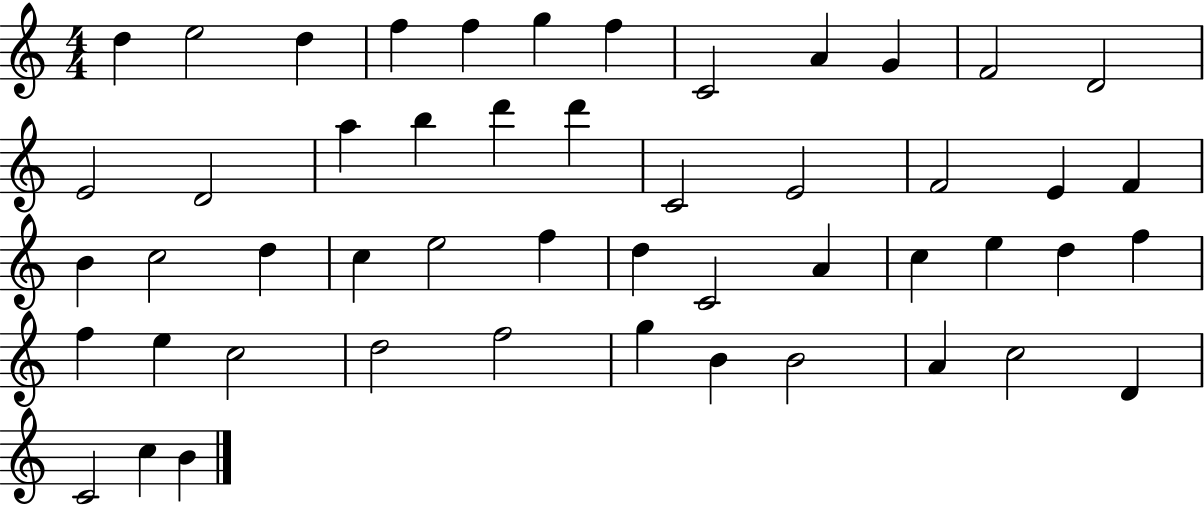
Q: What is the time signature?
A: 4/4